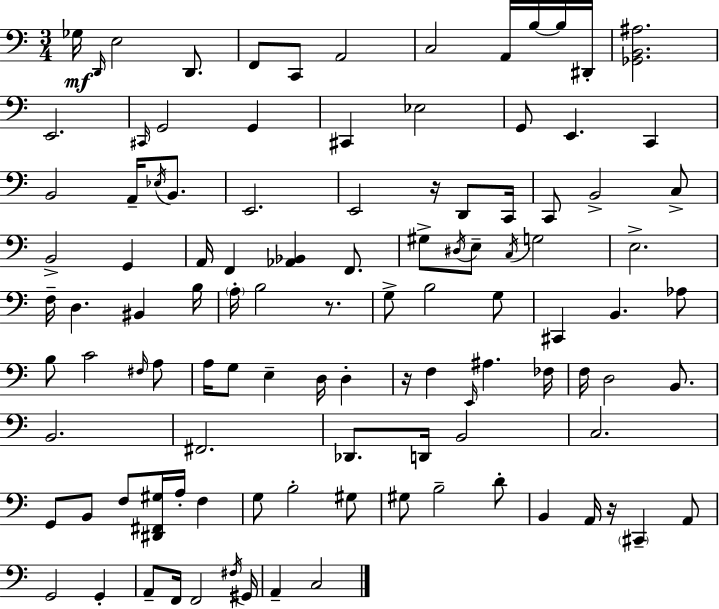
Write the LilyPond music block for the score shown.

{
  \clef bass
  \numericTimeSignature
  \time 3/4
  \key c \major
  ges16\mf \grace { d,16 } e2 d,8. | f,8 c,8 a,2 | c2 a,16 b16~ b16 dis,16-. | <ges, b, ais>2. | \break e,2. | \grace { cis,16 } g,2 g,4 | cis,4 ees2 | g,8 e,4. c,4 | \break b,2 a,16-- \acciaccatura { ees16 } b,8. | e,2. | e,2 r16 d,8 c,16 | c,8 b,2-> c8-> | \break b,2-> g,4 | a,16 f,4 <aes, bes,>4 f,8. | gis8-> \acciaccatura { dis16 } e8-- \acciaccatura { c16 } g2 | e2.-> | \break f16-- d4. bis,4 b16 | \parenthesize a16-. b2 r8. | g8-> b2 g8 | cis,4 b,4. aes8 | \break b8 c'2 \grace { fis16 } a8 | a16 g8 e4-- d16 d4-. | r16 f4 \grace { e,16 } ais4. fes16 | f16 d2 b,8. | \break b,2. | fis,2. | des,8. d,16 b,2 | c2. | \break g,8 b,8 f8 <dis, fis, gis>16 a16-. f4 | g8 b2-. gis8 | gis8 b2-- d'8-. | b,4 a,16 r16 \parenthesize cis,4-- a,8 | \break g,2 g,4-. | a,8-- f,16 f,2 \acciaccatura { fis16 } gis,16 | a,4-- c2 | \bar "|."
}